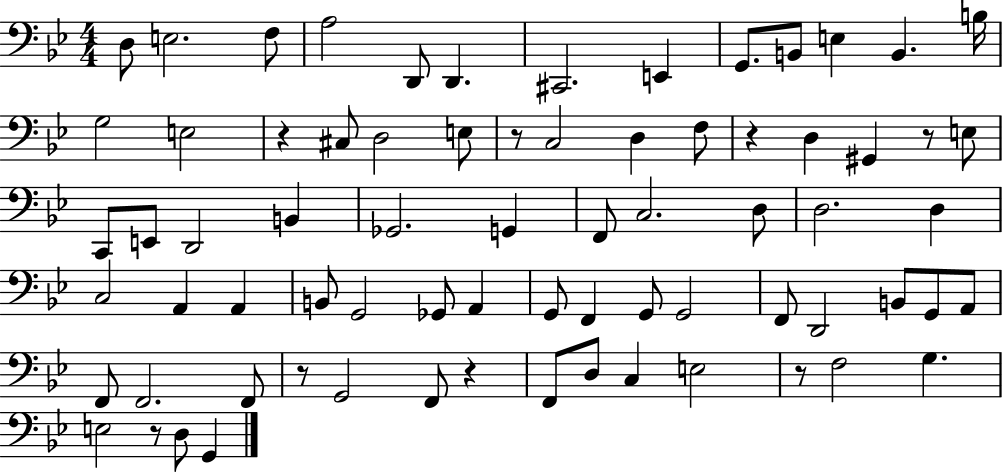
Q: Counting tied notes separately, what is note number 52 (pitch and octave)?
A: F2